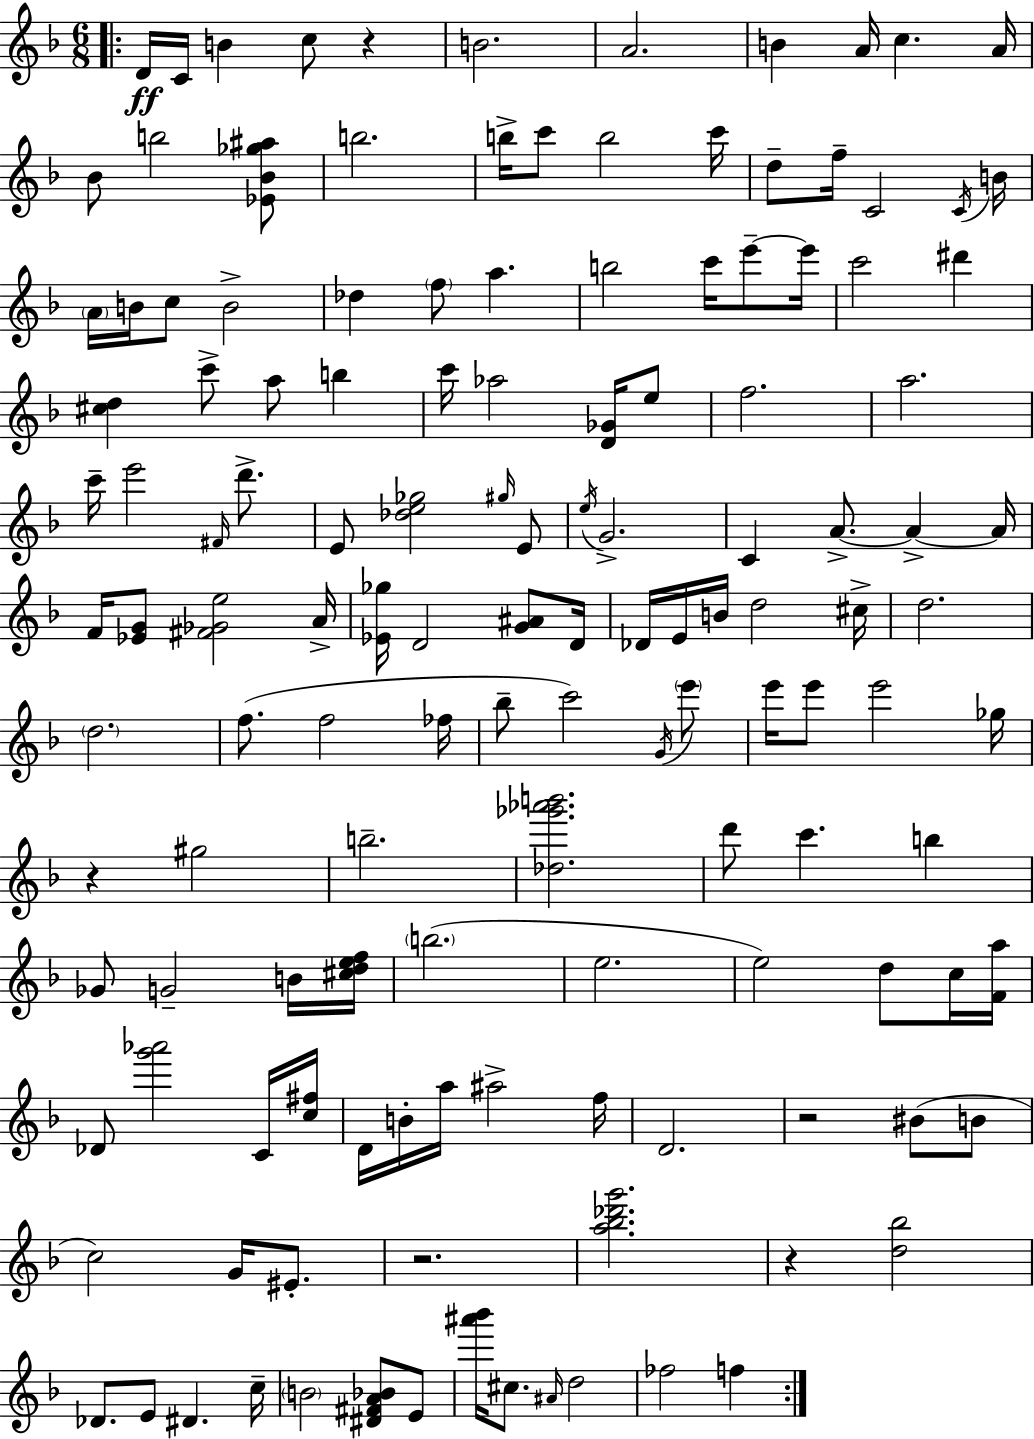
{
  \clef treble
  \numericTimeSignature
  \time 6/8
  \key d \minor
  \repeat volta 2 { \bar ".|:" d'16\ff c'16 b'4 c''8 r4 | b'2. | a'2. | b'4 a'16 c''4. a'16 | \break bes'8 b''2 <ees' bes' ges'' ais''>8 | b''2. | b''16-> c'''8 b''2 c'''16 | d''8-- f''16-- c'2 \acciaccatura { c'16 } b'16 | \break \parenthesize a'16 b'16 c''8 b'2-> | des''4 \parenthesize f''8 a''4. | b''2 c'''16 e'''8--~ e'''16 | c'''2 dis'''4 | \break <cis'' d''>4 c'''8-> a''8 b''4 | c'''16 aes''2 <d' ges'>16 e''8 | f''2. | a''2. | \break c'''16-- e'''2 \grace { fis'16 } d'''8.-> | e'8 <des'' e'' ges''>2 \grace { gis''16 } e'8 | \acciaccatura { e''16 } g'2.-> | c'4 a'8.->~ a'4->~ a'16 | \break f'16 <ees' g'>8 <fis' ges' e''>2 a'16-> | <ees' ges''>16 d'2 <g' ais'>8 d'16 | des'16 e'16 b'16 d''2 cis''16-> | d''2. | \break \parenthesize d''2. | f''8.( f''2 fes''16 | bes''8-- c'''2) \acciaccatura { g'16 } \parenthesize e'''8 | e'''16 e'''8 e'''2 ges''16 | \break r4 gis''2 | b''2.-- | <des'' ges''' aes''' b'''>2. | d'''8 c'''4. b''4 | \break ges'8 g'2-- b'16 <cis'' d'' e'' f''>16 | \parenthesize b''2.( | e''2. | e''2) d''8 c''16 <f' a''>16 | \break des'8 <g''' aes'''>2 c'16 <c'' fis''>16 | d'16 b'16-. a''16 ais''2-> f''16 | d'2. | r2 bis'8( b'8 | \break c''2) g'16 eis'8.-. | r2. | <a'' bes'' des''' g'''>2. | r4 <d'' bes''>2 | \break des'8. e'8 dis'4. c''16-- | \parenthesize b'2 <dis' fis' a' bes'>8 e'8 | <ais''' bes'''>16 cis''8. \grace { ais'16 } d''2 | fes''2 f''4 | \break }
}